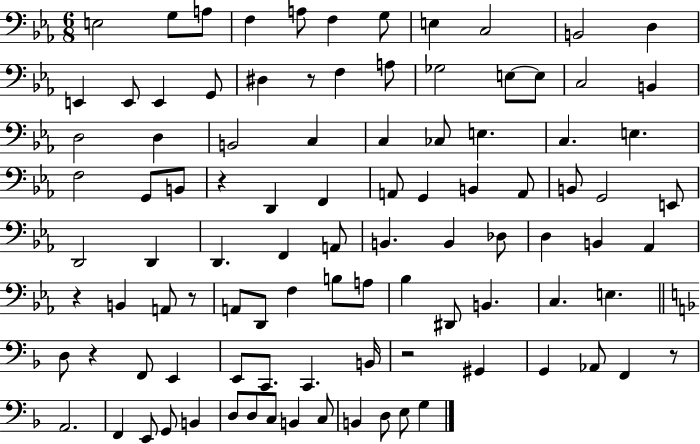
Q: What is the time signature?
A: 6/8